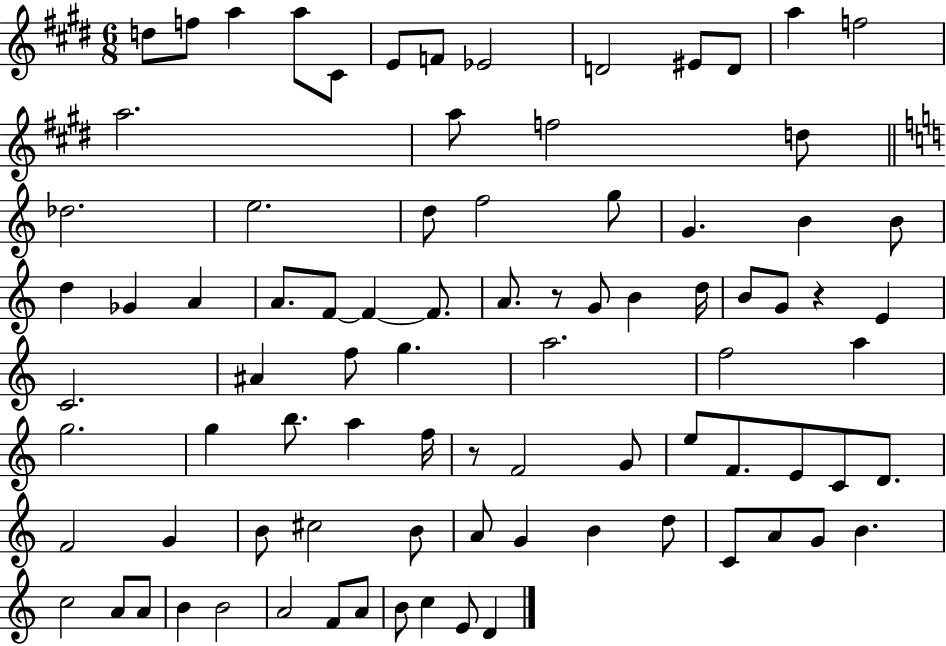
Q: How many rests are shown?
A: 3